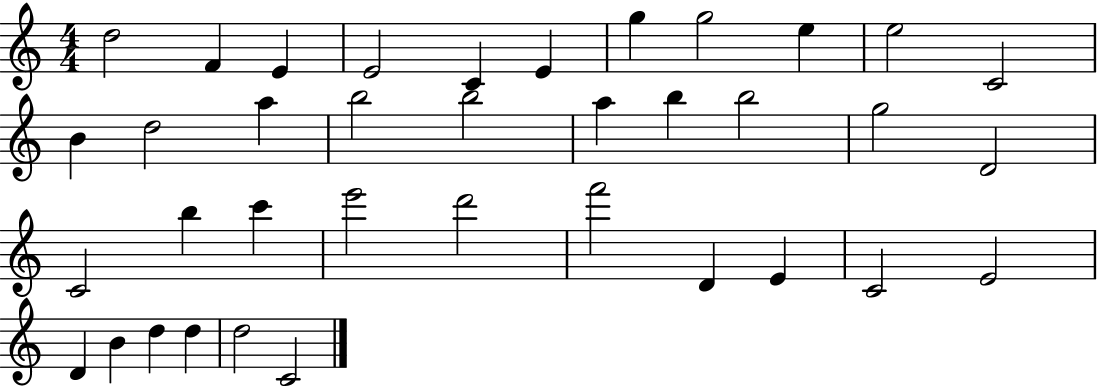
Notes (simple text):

D5/h F4/q E4/q E4/h C4/q E4/q G5/q G5/h E5/q E5/h C4/h B4/q D5/h A5/q B5/h B5/h A5/q B5/q B5/h G5/h D4/h C4/h B5/q C6/q E6/h D6/h F6/h D4/q E4/q C4/h E4/h D4/q B4/q D5/q D5/q D5/h C4/h